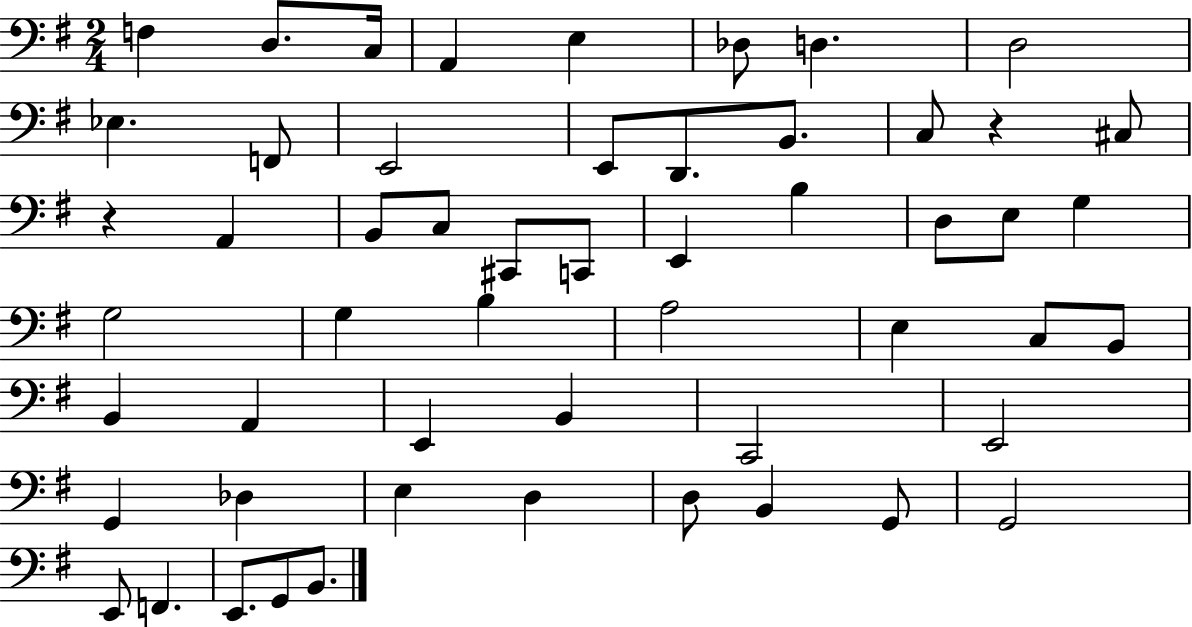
X:1
T:
M:2/4
L:1/8
K:G clef=bass
=F,2 D,3/2 C,/2 | A,,2 E,2 | _D, =D,3 | D,4 |
_E,3 =F,, | E,,4 | E,, D,,3/2 B,,3/2 | C, z2 ^C, |
z2 A,,2 | B,, C, ^C,, =C,, | E,,2 B,2 | D, E, G,2 |
G,4 | G,2 B,2 | A,4 | E,2 C, B,, |
B,,2 A,,2 | E,,2 B,,2 | C,,4 | E,,4 |
G,,2 _D,2 | E,2 D,2 | D, B,,2 G,, | G,,4 |
E,, =F,,3 | E,,3/2 G,, B,,3/2 |]